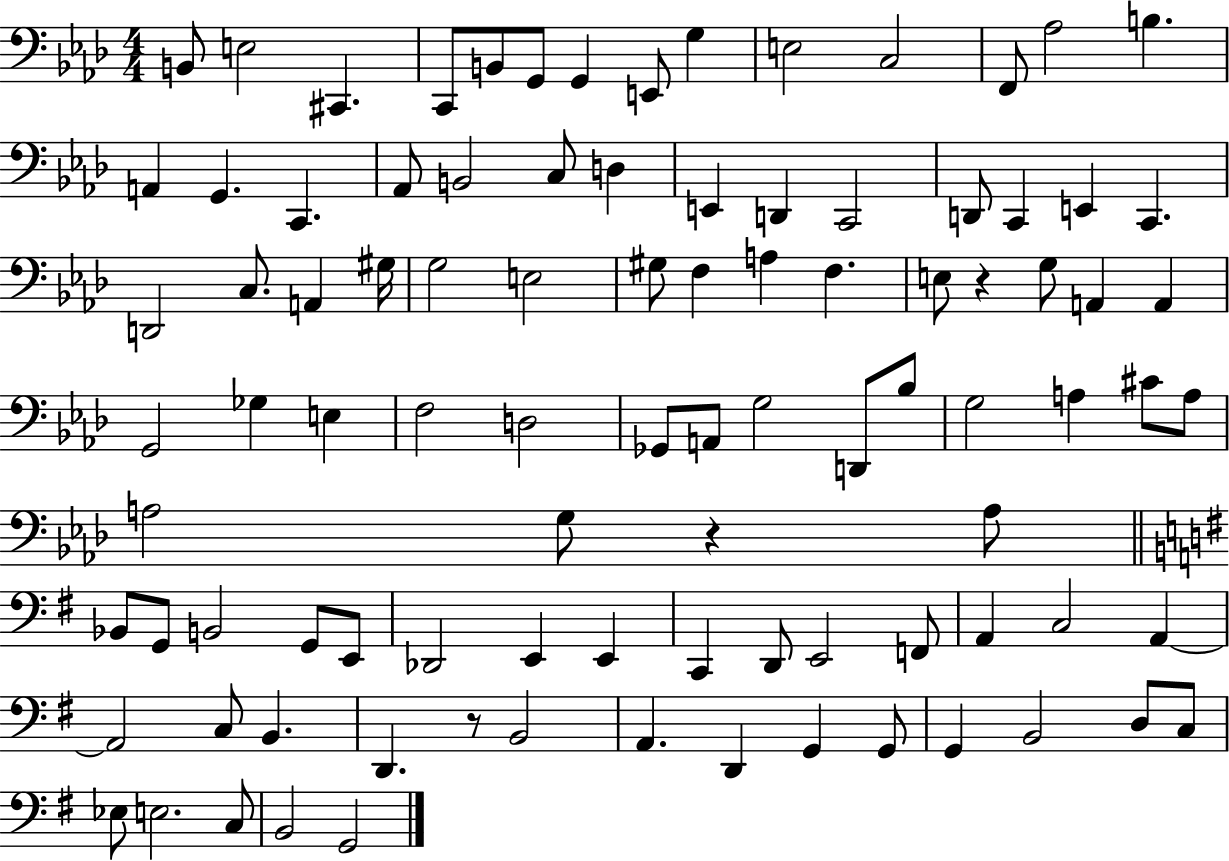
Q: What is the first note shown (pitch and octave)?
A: B2